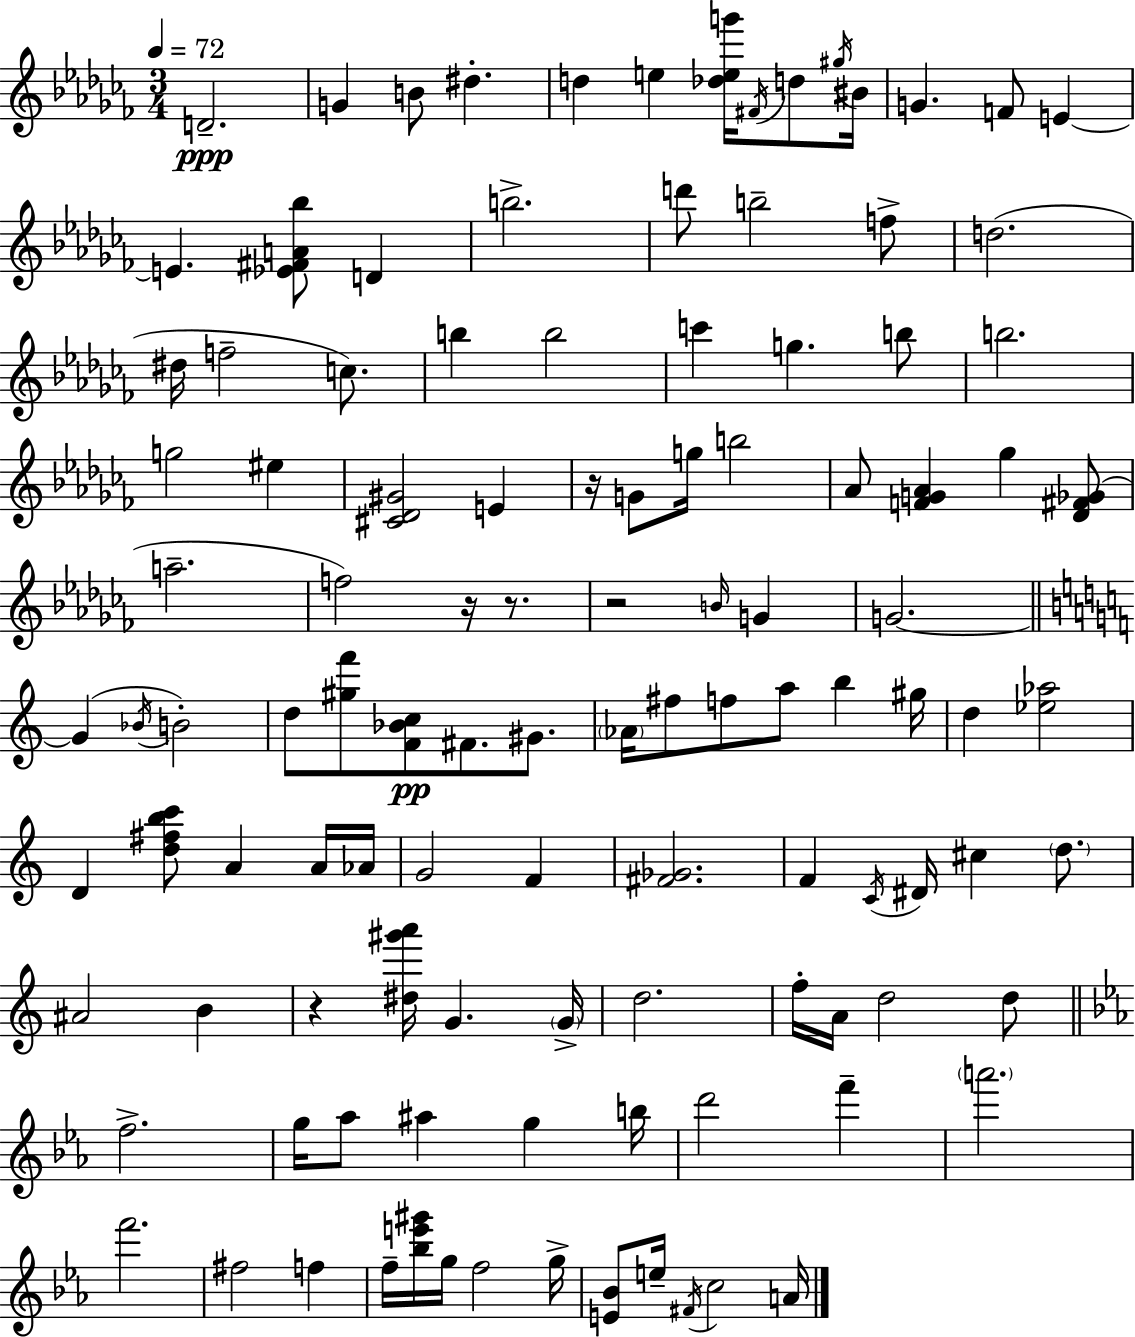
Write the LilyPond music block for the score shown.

{
  \clef treble
  \numericTimeSignature
  \time 3/4
  \key aes \minor
  \tempo 4 = 72
  d'2.--\ppp | g'4 b'8 dis''4.-. | d''4 e''4 <des'' e'' g'''>16 \acciaccatura { fis'16 } d''8 \acciaccatura { gis''16 } bis'16 | g'4. f'8 e'4~ | \break e'4. <ees' fis' a' bes''>8 d'4 | b''2.-> | d'''8 b''2-- f''8-> | d''2.( | \break dis''16 f''2-- c''8.) | b''4 b''2 | c'''4 g''4. b''8 | b''2. | \break g''2 eis''4 | <cis' des' gis'>2 e'4 | r16 g'8 g''16 b''2 | aes'8 <f' g' aes'>4 ges''4 <des' fis' ges'>8( | \break a''2.-- | f''2) r16 r8. | r2 \grace { b'16 } g'4 | g'2.~ | \break \bar "||" \break \key c \major g'4( \acciaccatura { bes'16 } b'2-.) | d''8 <gis'' f'''>8 <f' bes' c''>8\pp fis'8. gis'8. | \parenthesize aes'16 fis''8 f''8 a''8 b''4 gis''16 | d''4 <ees'' aes''>2 | \break d'4 <d'' fis'' b'' c'''>8 a'4 a'16 aes'16 | g'2 f'4 | <fis' ges'>2. | f'4 \acciaccatura { c'16 } dis'16 cis''4 \parenthesize d''8. | \break ais'2 b'4 | r4 <dis'' gis''' a'''>16 g'4. \parenthesize g'16-> | d''2. | f''16-. a'16 d''2 d''8 | \break \bar "||" \break \key c \minor f''2.-> | g''16 aes''8 ais''4 g''4 b''16 | d'''2 f'''4-- | \parenthesize a'''2. | \break f'''2. | fis''2 f''4 | f''16-- <bes'' e''' gis'''>16 g''16 f''2 g''16-> | <e' bes'>8 e''16-- \acciaccatura { fis'16 } c''2 a'16 | \break \bar "|."
}